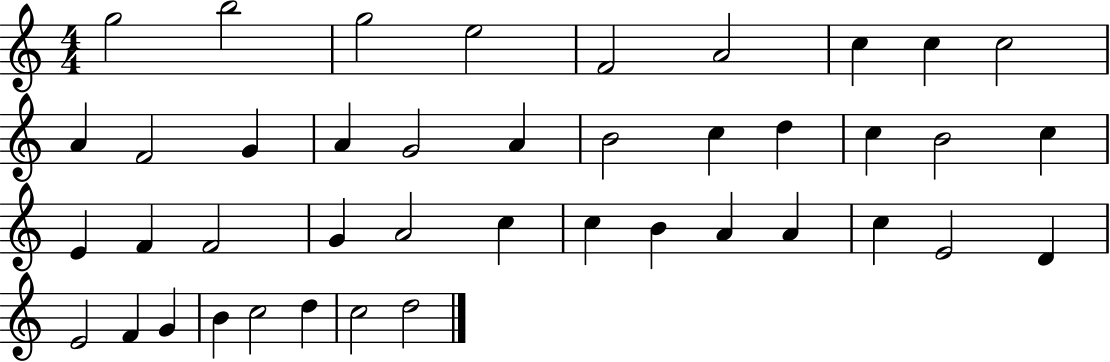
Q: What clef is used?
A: treble